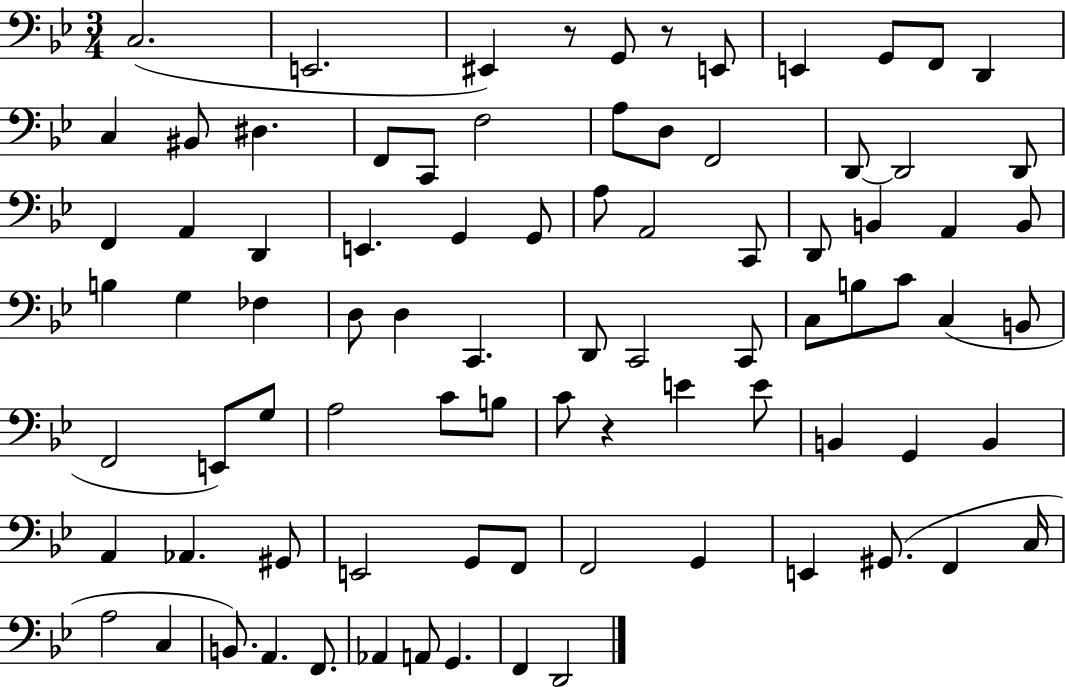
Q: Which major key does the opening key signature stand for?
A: Bb major